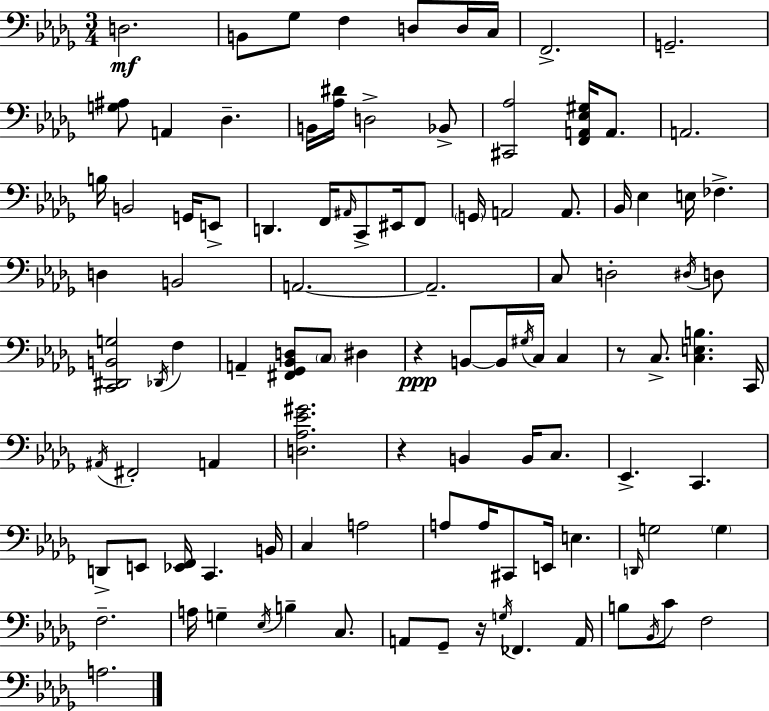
{
  \clef bass
  \numericTimeSignature
  \time 3/4
  \key bes \minor
  d2.\mf | b,8 ges8 f4 d8 d16 c16 | f,2.-> | g,2.-- | \break <g ais>8 a,4 des4.-- | b,16 <aes dis'>16 d2-> bes,8-> | <cis, aes>2 <f, a, ees gis>16 a,8. | a,2. | \break b16 b,2 g,16 e,8-> | d,4. f,16 \grace { ais,16 } c,8-> eis,16 f,8 | \parenthesize g,16 a,2 a,8. | bes,16 ees4 e16 fes4.-> | \break d4 b,2 | a,2.~ | a,2.-- | c8 d2-. \acciaccatura { dis16 } d8 | \break <c, dis, b, g>2 \acciaccatura { des,16 } f4 | a,4-- <fis, ges, bes, d>8 \parenthesize c8 dis4 | r4\ppp b,8~ b,16 \acciaccatura { gis16 } c16 c4 | r8 c8.-> <c e b>4. c,16 | \break \acciaccatura { ais,16 } fis,2-. a,4 | <d aes ees' gis'>2. | r4 b,4 b,16 c8. | ees,4.-> c,4. | \break d,8-> e,8 <ees, f,>16 c,4. b,16 | c4 a2 | a8 a16 cis,8 e,16 e4. | \grace { d,16 } g2 \parenthesize g4 | \break f2.-- | a16 g4-- \acciaccatura { ees16 } b4-- c8. | a,8 ges,8-- r16 \acciaccatura { g16 } fes,4. a,16 | b8 \acciaccatura { bes,16 } c'8 f2 | \break a2. | \bar "|."
}